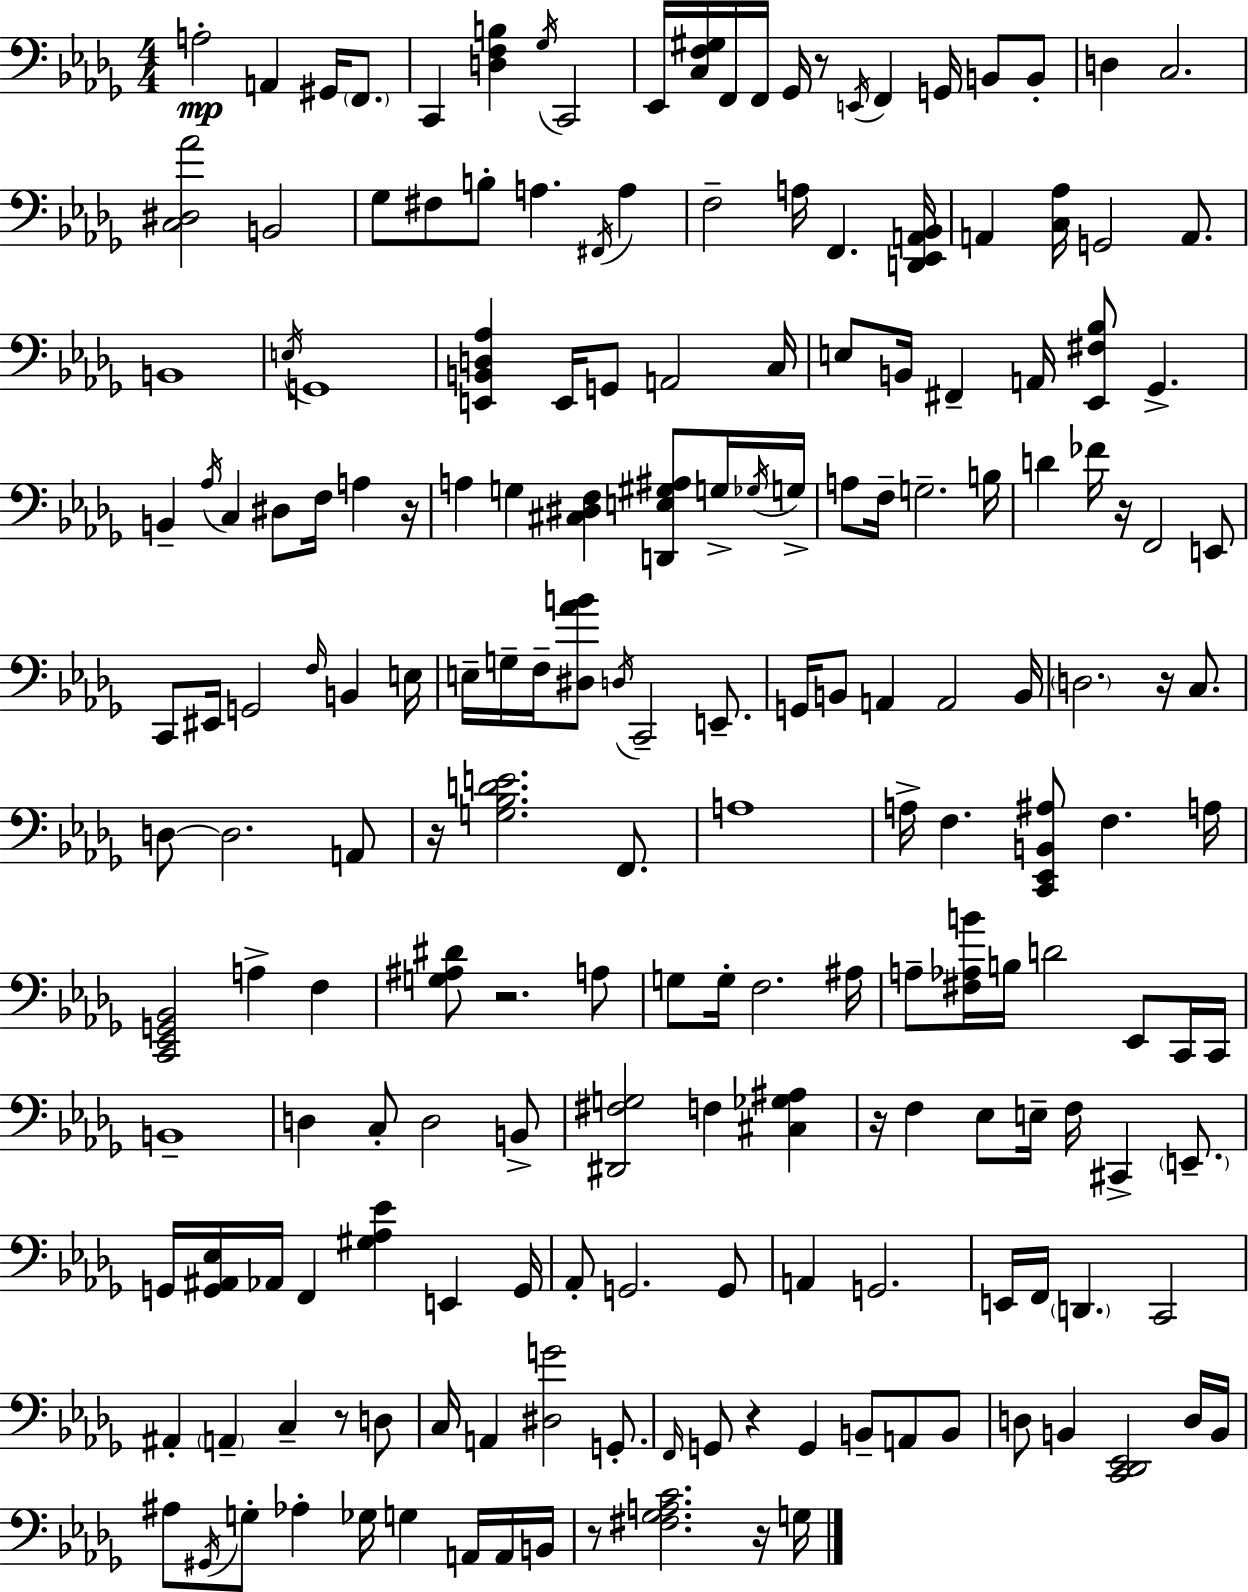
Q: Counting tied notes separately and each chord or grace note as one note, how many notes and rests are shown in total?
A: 189